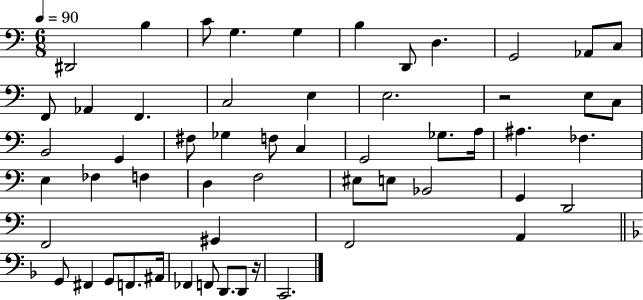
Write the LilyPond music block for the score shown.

{
  \clef bass
  \numericTimeSignature
  \time 6/8
  \key c \major
  \tempo 4 = 90
  dis,2 b4 | c'8 g4. g4 | b4 d,8 d4. | g,2 aes,8 c8 | \break f,8 aes,4 f,4. | c2 e4 | e2. | r2 e8 c8 | \break b,2 g,4 | fis8 ges4 f8 c4 | g,2 ges8. a16 | ais4. fes4. | \break e4 fes4 f4 | d4 f2 | eis8 e8 bes,2 | g,4 d,2 | \break f,2 gis,4 | f,2 a,4 | \bar "||" \break \key f \major g,8 fis,4 g,8 f,8. ais,16 | fes,4 f,8 d,8. d,8 r16 | c,2. | \bar "|."
}